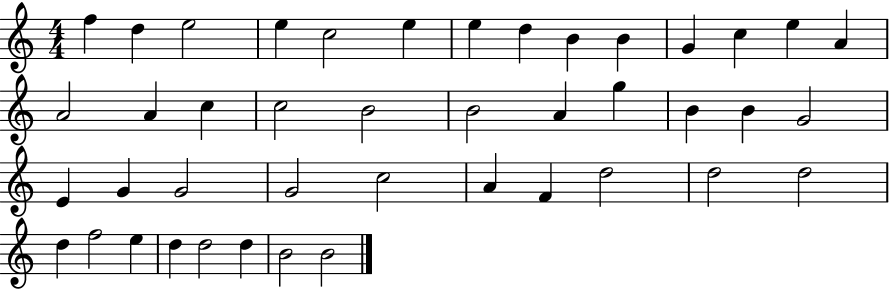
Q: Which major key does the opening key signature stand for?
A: C major